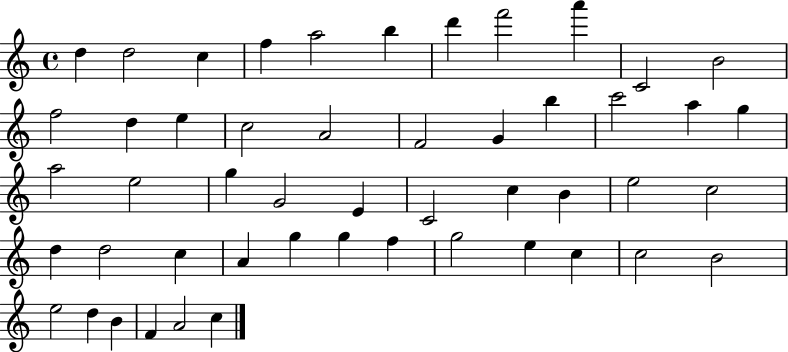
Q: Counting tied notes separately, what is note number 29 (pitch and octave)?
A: C5